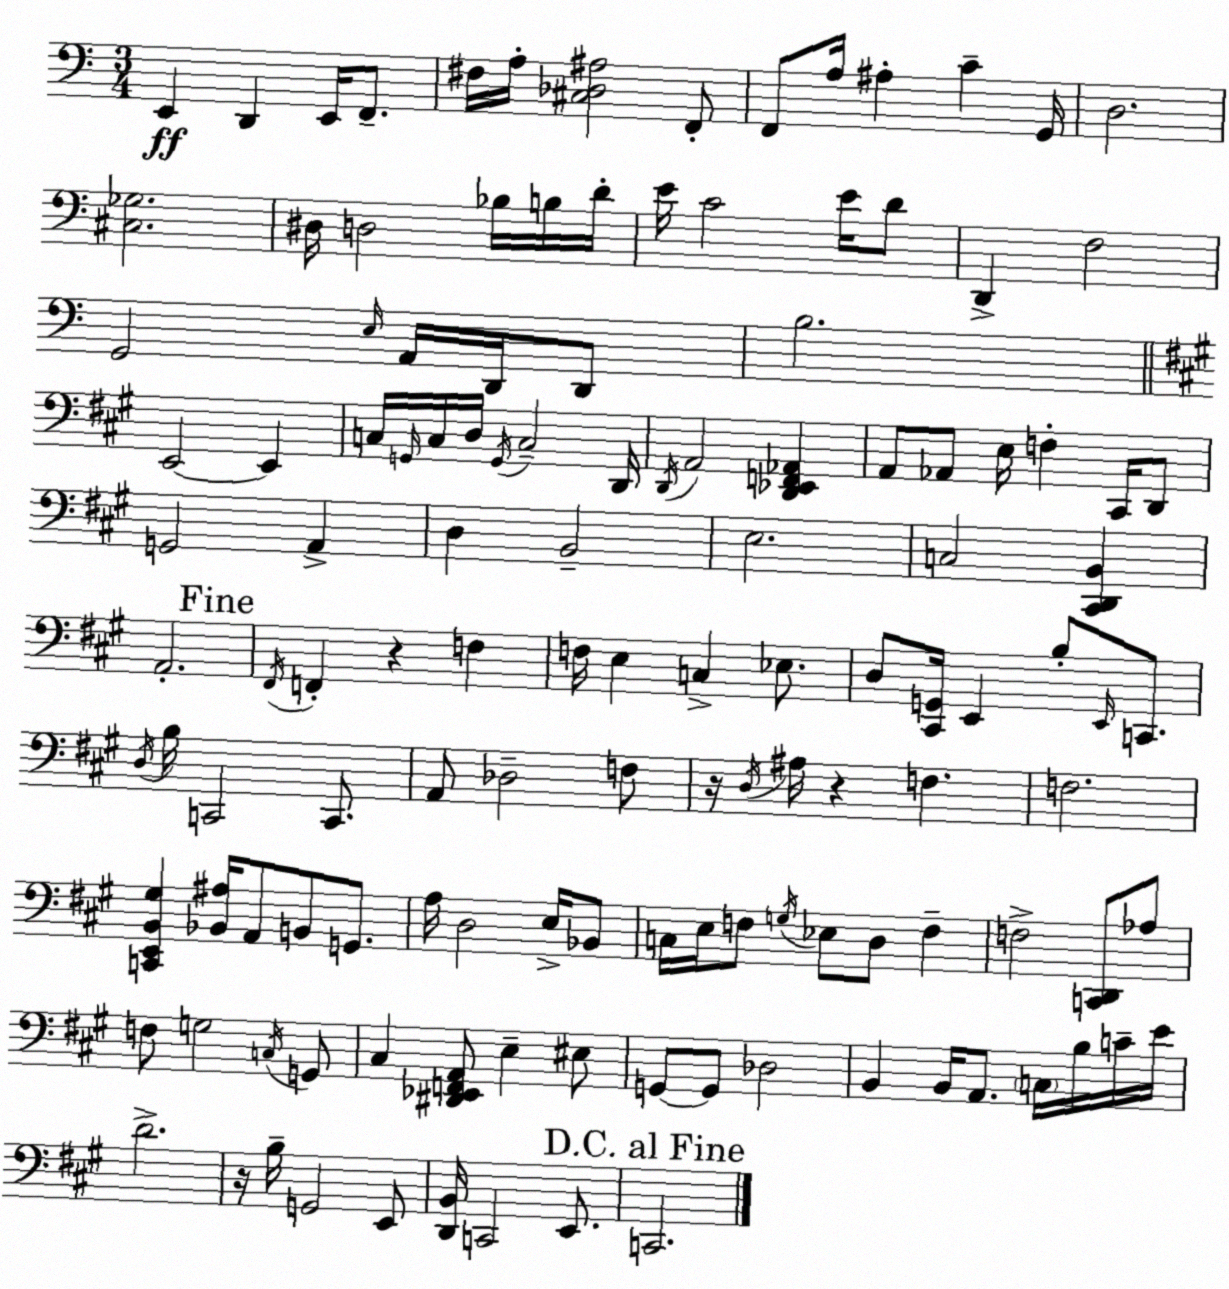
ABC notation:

X:1
T:
M:3/4
L:1/8
K:Am clef=bass
!ff!E,,2 D,,2 E,,/2 !tenuto!F,,3/2 | ^F,/2 .A,/2 [^C,_D,^A,]4 .=F,, | F,, A,/2 .^A,2 !tenuto!C2 G,,/2 | D,6 |
[^C,_G,]6 | ^D,/2 =D,4 _B,/2 =B,/2 .=D/2 | E/2 C4 E/2 D | !accent!D,,2 F,4 |
G,,4 {E,/2} A,,/2 D,,/2 D,, | B,6 ||
K:A clef=bass
E,,4- E,,2 | =C,/2 {=G,,/2} =C,/2 D,/2 {/=G,,/2} !tenuto!=C,4 D,,/2 | {/D,,/2} A,,4 [D,,_E,,=F,,_A,,]2 | A,, _A,, E,/2 .=F,2 C,,/2 D,, |
=G,,4 !accent!A,,2 | D,2 !tenuto!B,,4 | E,6 | =C,4 [^C,,D,,B,,]2 |
.A,,6 "^Fine"| {/F,,/2} .=F,,2 z2 =F,2 | =F,/2 E,2 !accent!=C,2 _E,3/2 | D, [C,,=G,,]/2 E,,2 .B, {E,,/2} =C,,3/2 |
{/D,/2} B,/2 =C,,4 =C,,3/2 | A,, !tenuto!_D,4 =F, | z/2 {/D,/2} ^A,/2 z2 =F,3 | =F,6 |
[=C,,E,,B,,G,]2 [_B,,^A,]/2 =A,, =B,, =G,,3/2 | A,/2 D,4 !accent!E,/2 _B,, | =C,/2 E,/2 =F, {/=G,/2} _E, D, !tenuto!=F,2 | !accent!=F,4 [=C,,D,,] _A, |
=F, =G,4 {/=C,/2} =G,, | C,2 [^D,,_E,,=F,,A,,] !tenuto!=E,2 ^E, | =G,,- =G,, _D,4 | B,,2 B,,/2 A,,3/2 =C,/2 B,/2 !tenuto!=C/2 E/2 |
!accent!D6 | z/2 !tenuto!B,/2 =G,,4 E,, | [D,,B,,]/2 =C,,4 E,,3/2 | =C,,6 "^D.C. al Fine"|]